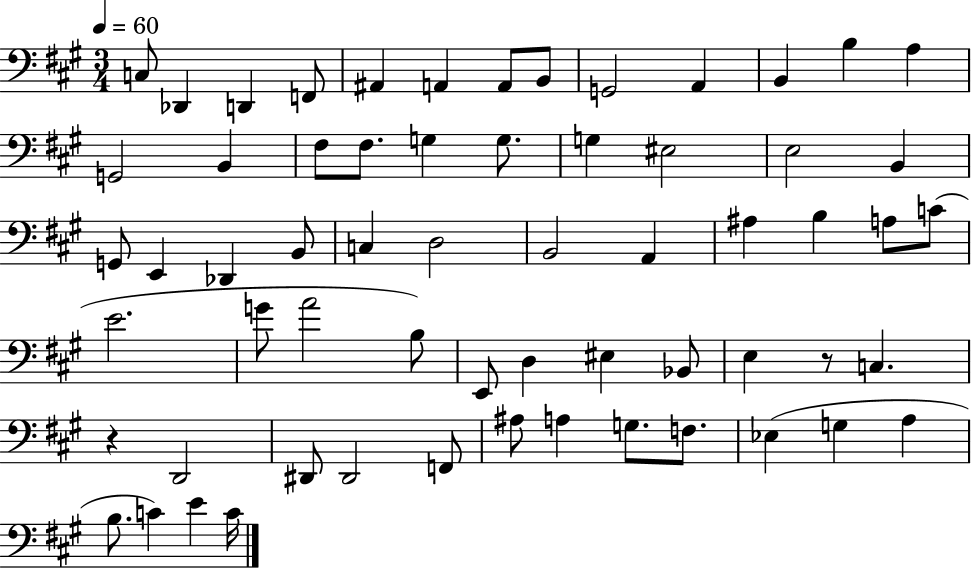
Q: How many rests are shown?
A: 2